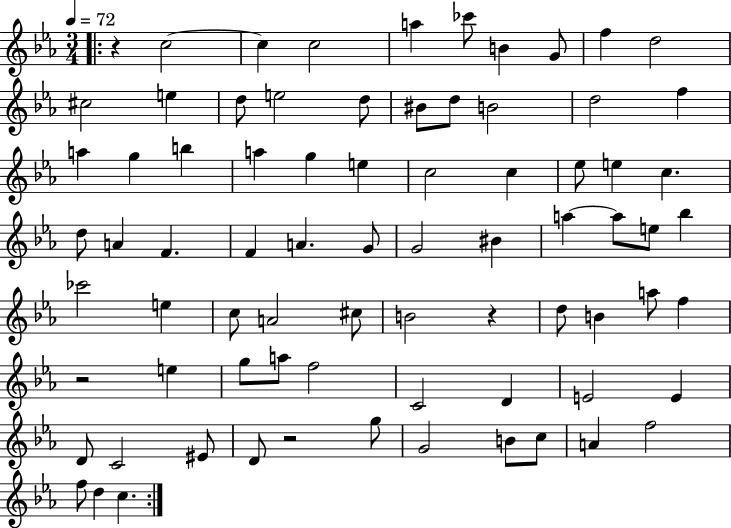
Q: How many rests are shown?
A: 4